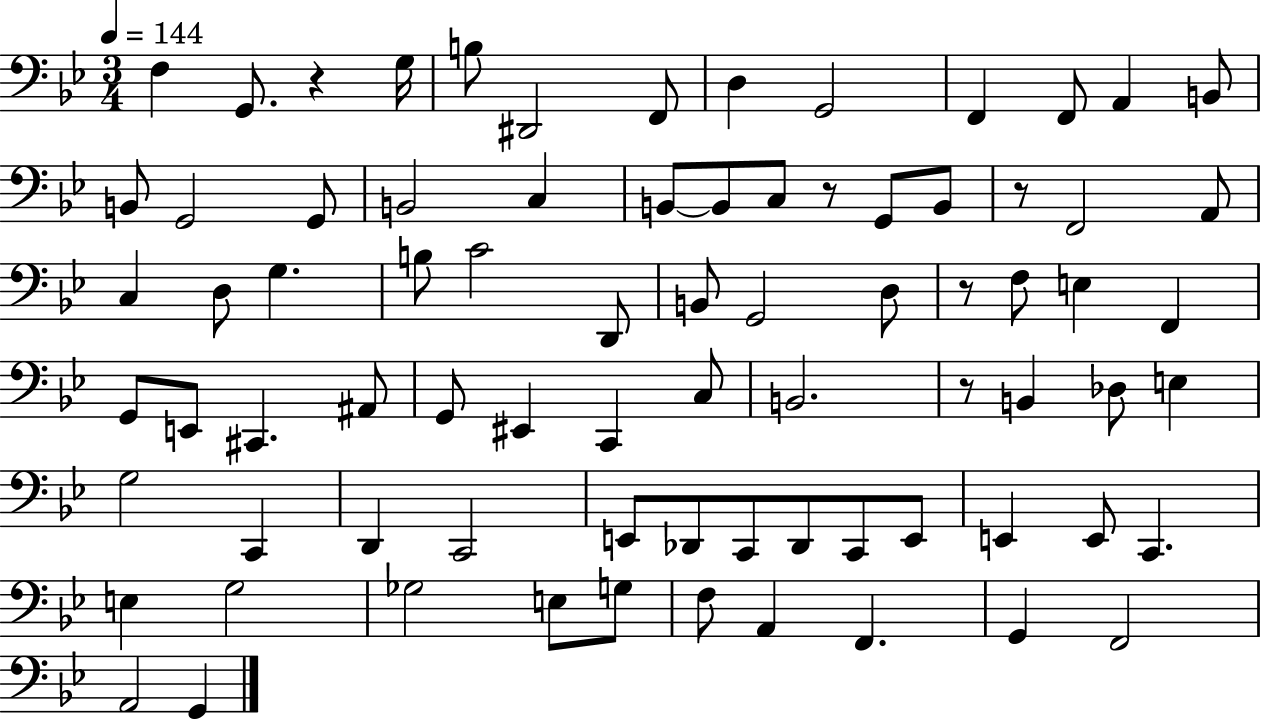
F3/q G2/e. R/q G3/s B3/e D#2/h F2/e D3/q G2/h F2/q F2/e A2/q B2/e B2/e G2/h G2/e B2/h C3/q B2/e B2/e C3/e R/e G2/e B2/e R/e F2/h A2/e C3/q D3/e G3/q. B3/e C4/h D2/e B2/e G2/h D3/e R/e F3/e E3/q F2/q G2/e E2/e C#2/q. A#2/e G2/e E#2/q C2/q C3/e B2/h. R/e B2/q Db3/e E3/q G3/h C2/q D2/q C2/h E2/e Db2/e C2/e Db2/e C2/e E2/e E2/q E2/e C2/q. E3/q G3/h Gb3/h E3/e G3/e F3/e A2/q F2/q. G2/q F2/h A2/h G2/q